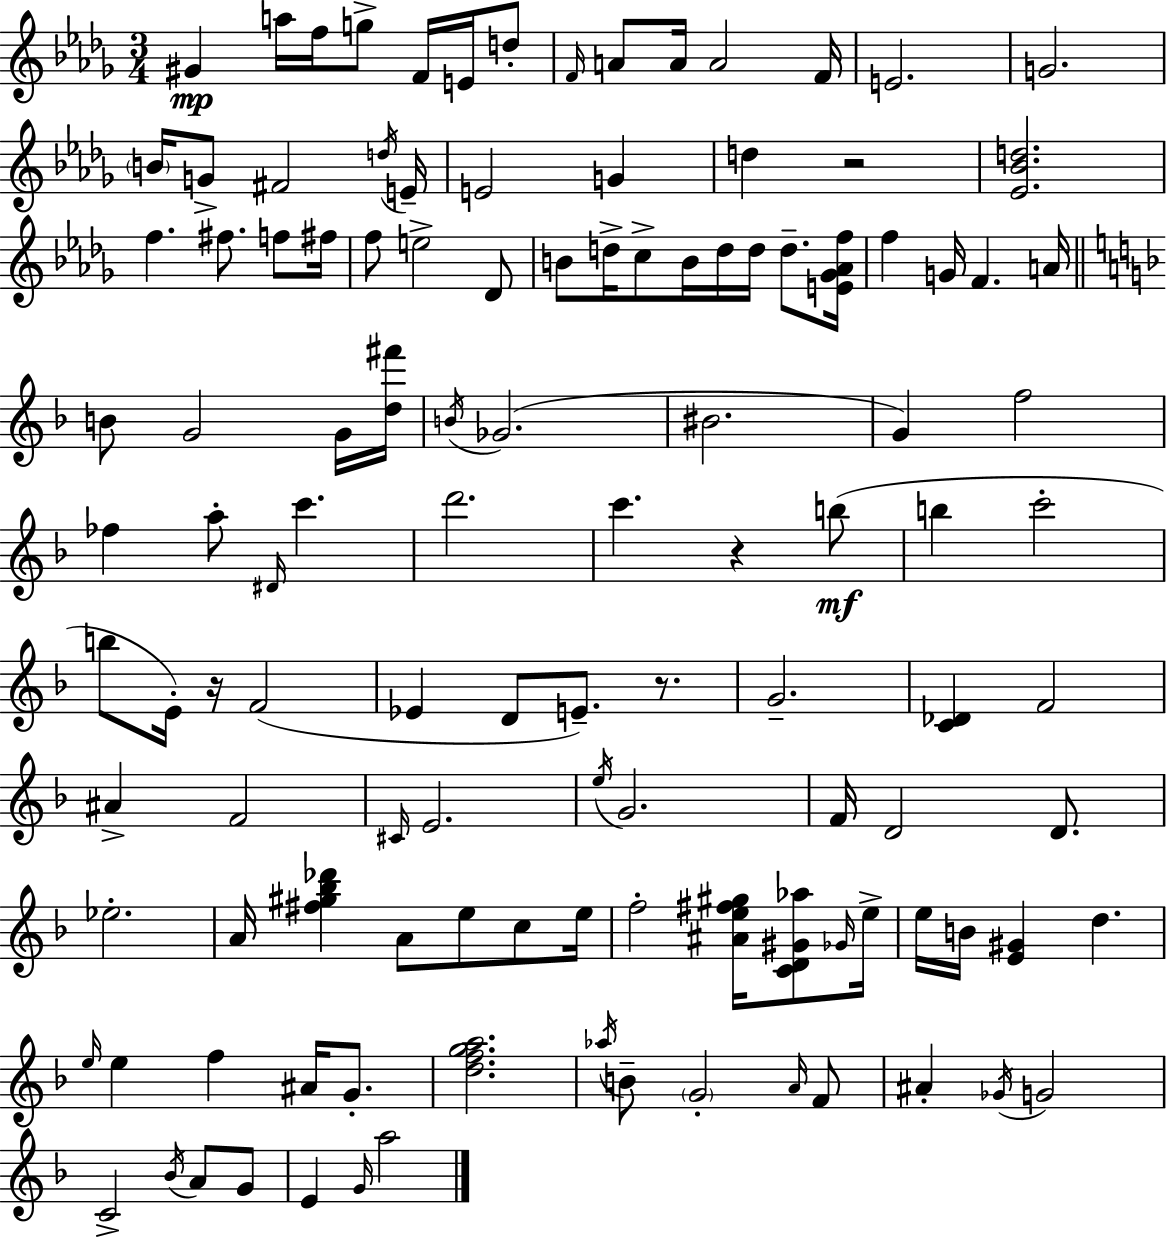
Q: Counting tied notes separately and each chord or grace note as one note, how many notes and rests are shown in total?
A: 119